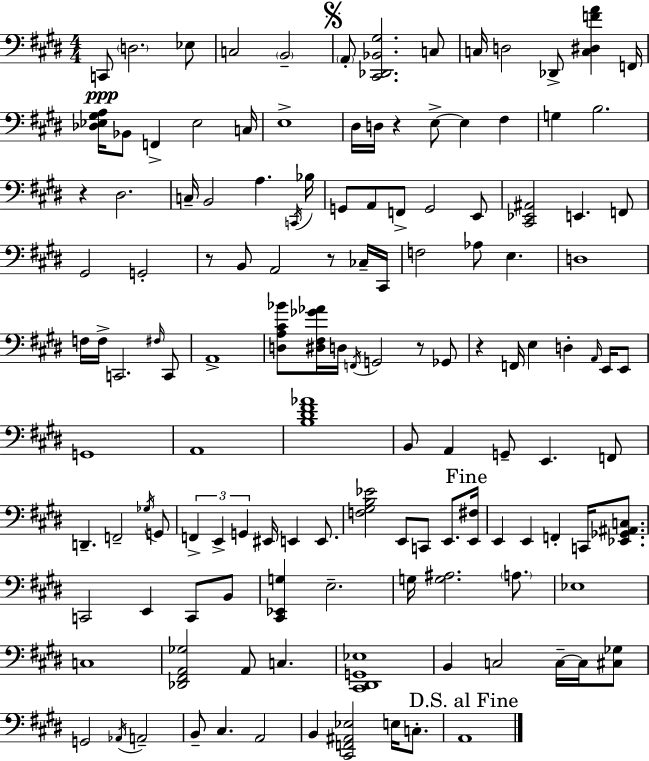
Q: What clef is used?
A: bass